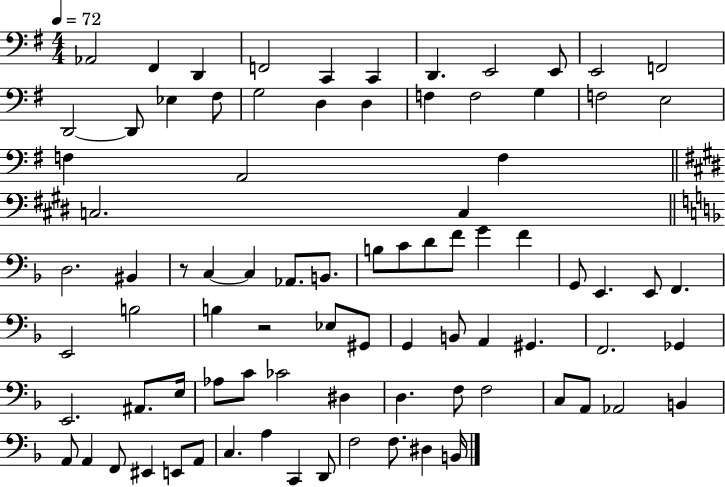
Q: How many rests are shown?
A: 2